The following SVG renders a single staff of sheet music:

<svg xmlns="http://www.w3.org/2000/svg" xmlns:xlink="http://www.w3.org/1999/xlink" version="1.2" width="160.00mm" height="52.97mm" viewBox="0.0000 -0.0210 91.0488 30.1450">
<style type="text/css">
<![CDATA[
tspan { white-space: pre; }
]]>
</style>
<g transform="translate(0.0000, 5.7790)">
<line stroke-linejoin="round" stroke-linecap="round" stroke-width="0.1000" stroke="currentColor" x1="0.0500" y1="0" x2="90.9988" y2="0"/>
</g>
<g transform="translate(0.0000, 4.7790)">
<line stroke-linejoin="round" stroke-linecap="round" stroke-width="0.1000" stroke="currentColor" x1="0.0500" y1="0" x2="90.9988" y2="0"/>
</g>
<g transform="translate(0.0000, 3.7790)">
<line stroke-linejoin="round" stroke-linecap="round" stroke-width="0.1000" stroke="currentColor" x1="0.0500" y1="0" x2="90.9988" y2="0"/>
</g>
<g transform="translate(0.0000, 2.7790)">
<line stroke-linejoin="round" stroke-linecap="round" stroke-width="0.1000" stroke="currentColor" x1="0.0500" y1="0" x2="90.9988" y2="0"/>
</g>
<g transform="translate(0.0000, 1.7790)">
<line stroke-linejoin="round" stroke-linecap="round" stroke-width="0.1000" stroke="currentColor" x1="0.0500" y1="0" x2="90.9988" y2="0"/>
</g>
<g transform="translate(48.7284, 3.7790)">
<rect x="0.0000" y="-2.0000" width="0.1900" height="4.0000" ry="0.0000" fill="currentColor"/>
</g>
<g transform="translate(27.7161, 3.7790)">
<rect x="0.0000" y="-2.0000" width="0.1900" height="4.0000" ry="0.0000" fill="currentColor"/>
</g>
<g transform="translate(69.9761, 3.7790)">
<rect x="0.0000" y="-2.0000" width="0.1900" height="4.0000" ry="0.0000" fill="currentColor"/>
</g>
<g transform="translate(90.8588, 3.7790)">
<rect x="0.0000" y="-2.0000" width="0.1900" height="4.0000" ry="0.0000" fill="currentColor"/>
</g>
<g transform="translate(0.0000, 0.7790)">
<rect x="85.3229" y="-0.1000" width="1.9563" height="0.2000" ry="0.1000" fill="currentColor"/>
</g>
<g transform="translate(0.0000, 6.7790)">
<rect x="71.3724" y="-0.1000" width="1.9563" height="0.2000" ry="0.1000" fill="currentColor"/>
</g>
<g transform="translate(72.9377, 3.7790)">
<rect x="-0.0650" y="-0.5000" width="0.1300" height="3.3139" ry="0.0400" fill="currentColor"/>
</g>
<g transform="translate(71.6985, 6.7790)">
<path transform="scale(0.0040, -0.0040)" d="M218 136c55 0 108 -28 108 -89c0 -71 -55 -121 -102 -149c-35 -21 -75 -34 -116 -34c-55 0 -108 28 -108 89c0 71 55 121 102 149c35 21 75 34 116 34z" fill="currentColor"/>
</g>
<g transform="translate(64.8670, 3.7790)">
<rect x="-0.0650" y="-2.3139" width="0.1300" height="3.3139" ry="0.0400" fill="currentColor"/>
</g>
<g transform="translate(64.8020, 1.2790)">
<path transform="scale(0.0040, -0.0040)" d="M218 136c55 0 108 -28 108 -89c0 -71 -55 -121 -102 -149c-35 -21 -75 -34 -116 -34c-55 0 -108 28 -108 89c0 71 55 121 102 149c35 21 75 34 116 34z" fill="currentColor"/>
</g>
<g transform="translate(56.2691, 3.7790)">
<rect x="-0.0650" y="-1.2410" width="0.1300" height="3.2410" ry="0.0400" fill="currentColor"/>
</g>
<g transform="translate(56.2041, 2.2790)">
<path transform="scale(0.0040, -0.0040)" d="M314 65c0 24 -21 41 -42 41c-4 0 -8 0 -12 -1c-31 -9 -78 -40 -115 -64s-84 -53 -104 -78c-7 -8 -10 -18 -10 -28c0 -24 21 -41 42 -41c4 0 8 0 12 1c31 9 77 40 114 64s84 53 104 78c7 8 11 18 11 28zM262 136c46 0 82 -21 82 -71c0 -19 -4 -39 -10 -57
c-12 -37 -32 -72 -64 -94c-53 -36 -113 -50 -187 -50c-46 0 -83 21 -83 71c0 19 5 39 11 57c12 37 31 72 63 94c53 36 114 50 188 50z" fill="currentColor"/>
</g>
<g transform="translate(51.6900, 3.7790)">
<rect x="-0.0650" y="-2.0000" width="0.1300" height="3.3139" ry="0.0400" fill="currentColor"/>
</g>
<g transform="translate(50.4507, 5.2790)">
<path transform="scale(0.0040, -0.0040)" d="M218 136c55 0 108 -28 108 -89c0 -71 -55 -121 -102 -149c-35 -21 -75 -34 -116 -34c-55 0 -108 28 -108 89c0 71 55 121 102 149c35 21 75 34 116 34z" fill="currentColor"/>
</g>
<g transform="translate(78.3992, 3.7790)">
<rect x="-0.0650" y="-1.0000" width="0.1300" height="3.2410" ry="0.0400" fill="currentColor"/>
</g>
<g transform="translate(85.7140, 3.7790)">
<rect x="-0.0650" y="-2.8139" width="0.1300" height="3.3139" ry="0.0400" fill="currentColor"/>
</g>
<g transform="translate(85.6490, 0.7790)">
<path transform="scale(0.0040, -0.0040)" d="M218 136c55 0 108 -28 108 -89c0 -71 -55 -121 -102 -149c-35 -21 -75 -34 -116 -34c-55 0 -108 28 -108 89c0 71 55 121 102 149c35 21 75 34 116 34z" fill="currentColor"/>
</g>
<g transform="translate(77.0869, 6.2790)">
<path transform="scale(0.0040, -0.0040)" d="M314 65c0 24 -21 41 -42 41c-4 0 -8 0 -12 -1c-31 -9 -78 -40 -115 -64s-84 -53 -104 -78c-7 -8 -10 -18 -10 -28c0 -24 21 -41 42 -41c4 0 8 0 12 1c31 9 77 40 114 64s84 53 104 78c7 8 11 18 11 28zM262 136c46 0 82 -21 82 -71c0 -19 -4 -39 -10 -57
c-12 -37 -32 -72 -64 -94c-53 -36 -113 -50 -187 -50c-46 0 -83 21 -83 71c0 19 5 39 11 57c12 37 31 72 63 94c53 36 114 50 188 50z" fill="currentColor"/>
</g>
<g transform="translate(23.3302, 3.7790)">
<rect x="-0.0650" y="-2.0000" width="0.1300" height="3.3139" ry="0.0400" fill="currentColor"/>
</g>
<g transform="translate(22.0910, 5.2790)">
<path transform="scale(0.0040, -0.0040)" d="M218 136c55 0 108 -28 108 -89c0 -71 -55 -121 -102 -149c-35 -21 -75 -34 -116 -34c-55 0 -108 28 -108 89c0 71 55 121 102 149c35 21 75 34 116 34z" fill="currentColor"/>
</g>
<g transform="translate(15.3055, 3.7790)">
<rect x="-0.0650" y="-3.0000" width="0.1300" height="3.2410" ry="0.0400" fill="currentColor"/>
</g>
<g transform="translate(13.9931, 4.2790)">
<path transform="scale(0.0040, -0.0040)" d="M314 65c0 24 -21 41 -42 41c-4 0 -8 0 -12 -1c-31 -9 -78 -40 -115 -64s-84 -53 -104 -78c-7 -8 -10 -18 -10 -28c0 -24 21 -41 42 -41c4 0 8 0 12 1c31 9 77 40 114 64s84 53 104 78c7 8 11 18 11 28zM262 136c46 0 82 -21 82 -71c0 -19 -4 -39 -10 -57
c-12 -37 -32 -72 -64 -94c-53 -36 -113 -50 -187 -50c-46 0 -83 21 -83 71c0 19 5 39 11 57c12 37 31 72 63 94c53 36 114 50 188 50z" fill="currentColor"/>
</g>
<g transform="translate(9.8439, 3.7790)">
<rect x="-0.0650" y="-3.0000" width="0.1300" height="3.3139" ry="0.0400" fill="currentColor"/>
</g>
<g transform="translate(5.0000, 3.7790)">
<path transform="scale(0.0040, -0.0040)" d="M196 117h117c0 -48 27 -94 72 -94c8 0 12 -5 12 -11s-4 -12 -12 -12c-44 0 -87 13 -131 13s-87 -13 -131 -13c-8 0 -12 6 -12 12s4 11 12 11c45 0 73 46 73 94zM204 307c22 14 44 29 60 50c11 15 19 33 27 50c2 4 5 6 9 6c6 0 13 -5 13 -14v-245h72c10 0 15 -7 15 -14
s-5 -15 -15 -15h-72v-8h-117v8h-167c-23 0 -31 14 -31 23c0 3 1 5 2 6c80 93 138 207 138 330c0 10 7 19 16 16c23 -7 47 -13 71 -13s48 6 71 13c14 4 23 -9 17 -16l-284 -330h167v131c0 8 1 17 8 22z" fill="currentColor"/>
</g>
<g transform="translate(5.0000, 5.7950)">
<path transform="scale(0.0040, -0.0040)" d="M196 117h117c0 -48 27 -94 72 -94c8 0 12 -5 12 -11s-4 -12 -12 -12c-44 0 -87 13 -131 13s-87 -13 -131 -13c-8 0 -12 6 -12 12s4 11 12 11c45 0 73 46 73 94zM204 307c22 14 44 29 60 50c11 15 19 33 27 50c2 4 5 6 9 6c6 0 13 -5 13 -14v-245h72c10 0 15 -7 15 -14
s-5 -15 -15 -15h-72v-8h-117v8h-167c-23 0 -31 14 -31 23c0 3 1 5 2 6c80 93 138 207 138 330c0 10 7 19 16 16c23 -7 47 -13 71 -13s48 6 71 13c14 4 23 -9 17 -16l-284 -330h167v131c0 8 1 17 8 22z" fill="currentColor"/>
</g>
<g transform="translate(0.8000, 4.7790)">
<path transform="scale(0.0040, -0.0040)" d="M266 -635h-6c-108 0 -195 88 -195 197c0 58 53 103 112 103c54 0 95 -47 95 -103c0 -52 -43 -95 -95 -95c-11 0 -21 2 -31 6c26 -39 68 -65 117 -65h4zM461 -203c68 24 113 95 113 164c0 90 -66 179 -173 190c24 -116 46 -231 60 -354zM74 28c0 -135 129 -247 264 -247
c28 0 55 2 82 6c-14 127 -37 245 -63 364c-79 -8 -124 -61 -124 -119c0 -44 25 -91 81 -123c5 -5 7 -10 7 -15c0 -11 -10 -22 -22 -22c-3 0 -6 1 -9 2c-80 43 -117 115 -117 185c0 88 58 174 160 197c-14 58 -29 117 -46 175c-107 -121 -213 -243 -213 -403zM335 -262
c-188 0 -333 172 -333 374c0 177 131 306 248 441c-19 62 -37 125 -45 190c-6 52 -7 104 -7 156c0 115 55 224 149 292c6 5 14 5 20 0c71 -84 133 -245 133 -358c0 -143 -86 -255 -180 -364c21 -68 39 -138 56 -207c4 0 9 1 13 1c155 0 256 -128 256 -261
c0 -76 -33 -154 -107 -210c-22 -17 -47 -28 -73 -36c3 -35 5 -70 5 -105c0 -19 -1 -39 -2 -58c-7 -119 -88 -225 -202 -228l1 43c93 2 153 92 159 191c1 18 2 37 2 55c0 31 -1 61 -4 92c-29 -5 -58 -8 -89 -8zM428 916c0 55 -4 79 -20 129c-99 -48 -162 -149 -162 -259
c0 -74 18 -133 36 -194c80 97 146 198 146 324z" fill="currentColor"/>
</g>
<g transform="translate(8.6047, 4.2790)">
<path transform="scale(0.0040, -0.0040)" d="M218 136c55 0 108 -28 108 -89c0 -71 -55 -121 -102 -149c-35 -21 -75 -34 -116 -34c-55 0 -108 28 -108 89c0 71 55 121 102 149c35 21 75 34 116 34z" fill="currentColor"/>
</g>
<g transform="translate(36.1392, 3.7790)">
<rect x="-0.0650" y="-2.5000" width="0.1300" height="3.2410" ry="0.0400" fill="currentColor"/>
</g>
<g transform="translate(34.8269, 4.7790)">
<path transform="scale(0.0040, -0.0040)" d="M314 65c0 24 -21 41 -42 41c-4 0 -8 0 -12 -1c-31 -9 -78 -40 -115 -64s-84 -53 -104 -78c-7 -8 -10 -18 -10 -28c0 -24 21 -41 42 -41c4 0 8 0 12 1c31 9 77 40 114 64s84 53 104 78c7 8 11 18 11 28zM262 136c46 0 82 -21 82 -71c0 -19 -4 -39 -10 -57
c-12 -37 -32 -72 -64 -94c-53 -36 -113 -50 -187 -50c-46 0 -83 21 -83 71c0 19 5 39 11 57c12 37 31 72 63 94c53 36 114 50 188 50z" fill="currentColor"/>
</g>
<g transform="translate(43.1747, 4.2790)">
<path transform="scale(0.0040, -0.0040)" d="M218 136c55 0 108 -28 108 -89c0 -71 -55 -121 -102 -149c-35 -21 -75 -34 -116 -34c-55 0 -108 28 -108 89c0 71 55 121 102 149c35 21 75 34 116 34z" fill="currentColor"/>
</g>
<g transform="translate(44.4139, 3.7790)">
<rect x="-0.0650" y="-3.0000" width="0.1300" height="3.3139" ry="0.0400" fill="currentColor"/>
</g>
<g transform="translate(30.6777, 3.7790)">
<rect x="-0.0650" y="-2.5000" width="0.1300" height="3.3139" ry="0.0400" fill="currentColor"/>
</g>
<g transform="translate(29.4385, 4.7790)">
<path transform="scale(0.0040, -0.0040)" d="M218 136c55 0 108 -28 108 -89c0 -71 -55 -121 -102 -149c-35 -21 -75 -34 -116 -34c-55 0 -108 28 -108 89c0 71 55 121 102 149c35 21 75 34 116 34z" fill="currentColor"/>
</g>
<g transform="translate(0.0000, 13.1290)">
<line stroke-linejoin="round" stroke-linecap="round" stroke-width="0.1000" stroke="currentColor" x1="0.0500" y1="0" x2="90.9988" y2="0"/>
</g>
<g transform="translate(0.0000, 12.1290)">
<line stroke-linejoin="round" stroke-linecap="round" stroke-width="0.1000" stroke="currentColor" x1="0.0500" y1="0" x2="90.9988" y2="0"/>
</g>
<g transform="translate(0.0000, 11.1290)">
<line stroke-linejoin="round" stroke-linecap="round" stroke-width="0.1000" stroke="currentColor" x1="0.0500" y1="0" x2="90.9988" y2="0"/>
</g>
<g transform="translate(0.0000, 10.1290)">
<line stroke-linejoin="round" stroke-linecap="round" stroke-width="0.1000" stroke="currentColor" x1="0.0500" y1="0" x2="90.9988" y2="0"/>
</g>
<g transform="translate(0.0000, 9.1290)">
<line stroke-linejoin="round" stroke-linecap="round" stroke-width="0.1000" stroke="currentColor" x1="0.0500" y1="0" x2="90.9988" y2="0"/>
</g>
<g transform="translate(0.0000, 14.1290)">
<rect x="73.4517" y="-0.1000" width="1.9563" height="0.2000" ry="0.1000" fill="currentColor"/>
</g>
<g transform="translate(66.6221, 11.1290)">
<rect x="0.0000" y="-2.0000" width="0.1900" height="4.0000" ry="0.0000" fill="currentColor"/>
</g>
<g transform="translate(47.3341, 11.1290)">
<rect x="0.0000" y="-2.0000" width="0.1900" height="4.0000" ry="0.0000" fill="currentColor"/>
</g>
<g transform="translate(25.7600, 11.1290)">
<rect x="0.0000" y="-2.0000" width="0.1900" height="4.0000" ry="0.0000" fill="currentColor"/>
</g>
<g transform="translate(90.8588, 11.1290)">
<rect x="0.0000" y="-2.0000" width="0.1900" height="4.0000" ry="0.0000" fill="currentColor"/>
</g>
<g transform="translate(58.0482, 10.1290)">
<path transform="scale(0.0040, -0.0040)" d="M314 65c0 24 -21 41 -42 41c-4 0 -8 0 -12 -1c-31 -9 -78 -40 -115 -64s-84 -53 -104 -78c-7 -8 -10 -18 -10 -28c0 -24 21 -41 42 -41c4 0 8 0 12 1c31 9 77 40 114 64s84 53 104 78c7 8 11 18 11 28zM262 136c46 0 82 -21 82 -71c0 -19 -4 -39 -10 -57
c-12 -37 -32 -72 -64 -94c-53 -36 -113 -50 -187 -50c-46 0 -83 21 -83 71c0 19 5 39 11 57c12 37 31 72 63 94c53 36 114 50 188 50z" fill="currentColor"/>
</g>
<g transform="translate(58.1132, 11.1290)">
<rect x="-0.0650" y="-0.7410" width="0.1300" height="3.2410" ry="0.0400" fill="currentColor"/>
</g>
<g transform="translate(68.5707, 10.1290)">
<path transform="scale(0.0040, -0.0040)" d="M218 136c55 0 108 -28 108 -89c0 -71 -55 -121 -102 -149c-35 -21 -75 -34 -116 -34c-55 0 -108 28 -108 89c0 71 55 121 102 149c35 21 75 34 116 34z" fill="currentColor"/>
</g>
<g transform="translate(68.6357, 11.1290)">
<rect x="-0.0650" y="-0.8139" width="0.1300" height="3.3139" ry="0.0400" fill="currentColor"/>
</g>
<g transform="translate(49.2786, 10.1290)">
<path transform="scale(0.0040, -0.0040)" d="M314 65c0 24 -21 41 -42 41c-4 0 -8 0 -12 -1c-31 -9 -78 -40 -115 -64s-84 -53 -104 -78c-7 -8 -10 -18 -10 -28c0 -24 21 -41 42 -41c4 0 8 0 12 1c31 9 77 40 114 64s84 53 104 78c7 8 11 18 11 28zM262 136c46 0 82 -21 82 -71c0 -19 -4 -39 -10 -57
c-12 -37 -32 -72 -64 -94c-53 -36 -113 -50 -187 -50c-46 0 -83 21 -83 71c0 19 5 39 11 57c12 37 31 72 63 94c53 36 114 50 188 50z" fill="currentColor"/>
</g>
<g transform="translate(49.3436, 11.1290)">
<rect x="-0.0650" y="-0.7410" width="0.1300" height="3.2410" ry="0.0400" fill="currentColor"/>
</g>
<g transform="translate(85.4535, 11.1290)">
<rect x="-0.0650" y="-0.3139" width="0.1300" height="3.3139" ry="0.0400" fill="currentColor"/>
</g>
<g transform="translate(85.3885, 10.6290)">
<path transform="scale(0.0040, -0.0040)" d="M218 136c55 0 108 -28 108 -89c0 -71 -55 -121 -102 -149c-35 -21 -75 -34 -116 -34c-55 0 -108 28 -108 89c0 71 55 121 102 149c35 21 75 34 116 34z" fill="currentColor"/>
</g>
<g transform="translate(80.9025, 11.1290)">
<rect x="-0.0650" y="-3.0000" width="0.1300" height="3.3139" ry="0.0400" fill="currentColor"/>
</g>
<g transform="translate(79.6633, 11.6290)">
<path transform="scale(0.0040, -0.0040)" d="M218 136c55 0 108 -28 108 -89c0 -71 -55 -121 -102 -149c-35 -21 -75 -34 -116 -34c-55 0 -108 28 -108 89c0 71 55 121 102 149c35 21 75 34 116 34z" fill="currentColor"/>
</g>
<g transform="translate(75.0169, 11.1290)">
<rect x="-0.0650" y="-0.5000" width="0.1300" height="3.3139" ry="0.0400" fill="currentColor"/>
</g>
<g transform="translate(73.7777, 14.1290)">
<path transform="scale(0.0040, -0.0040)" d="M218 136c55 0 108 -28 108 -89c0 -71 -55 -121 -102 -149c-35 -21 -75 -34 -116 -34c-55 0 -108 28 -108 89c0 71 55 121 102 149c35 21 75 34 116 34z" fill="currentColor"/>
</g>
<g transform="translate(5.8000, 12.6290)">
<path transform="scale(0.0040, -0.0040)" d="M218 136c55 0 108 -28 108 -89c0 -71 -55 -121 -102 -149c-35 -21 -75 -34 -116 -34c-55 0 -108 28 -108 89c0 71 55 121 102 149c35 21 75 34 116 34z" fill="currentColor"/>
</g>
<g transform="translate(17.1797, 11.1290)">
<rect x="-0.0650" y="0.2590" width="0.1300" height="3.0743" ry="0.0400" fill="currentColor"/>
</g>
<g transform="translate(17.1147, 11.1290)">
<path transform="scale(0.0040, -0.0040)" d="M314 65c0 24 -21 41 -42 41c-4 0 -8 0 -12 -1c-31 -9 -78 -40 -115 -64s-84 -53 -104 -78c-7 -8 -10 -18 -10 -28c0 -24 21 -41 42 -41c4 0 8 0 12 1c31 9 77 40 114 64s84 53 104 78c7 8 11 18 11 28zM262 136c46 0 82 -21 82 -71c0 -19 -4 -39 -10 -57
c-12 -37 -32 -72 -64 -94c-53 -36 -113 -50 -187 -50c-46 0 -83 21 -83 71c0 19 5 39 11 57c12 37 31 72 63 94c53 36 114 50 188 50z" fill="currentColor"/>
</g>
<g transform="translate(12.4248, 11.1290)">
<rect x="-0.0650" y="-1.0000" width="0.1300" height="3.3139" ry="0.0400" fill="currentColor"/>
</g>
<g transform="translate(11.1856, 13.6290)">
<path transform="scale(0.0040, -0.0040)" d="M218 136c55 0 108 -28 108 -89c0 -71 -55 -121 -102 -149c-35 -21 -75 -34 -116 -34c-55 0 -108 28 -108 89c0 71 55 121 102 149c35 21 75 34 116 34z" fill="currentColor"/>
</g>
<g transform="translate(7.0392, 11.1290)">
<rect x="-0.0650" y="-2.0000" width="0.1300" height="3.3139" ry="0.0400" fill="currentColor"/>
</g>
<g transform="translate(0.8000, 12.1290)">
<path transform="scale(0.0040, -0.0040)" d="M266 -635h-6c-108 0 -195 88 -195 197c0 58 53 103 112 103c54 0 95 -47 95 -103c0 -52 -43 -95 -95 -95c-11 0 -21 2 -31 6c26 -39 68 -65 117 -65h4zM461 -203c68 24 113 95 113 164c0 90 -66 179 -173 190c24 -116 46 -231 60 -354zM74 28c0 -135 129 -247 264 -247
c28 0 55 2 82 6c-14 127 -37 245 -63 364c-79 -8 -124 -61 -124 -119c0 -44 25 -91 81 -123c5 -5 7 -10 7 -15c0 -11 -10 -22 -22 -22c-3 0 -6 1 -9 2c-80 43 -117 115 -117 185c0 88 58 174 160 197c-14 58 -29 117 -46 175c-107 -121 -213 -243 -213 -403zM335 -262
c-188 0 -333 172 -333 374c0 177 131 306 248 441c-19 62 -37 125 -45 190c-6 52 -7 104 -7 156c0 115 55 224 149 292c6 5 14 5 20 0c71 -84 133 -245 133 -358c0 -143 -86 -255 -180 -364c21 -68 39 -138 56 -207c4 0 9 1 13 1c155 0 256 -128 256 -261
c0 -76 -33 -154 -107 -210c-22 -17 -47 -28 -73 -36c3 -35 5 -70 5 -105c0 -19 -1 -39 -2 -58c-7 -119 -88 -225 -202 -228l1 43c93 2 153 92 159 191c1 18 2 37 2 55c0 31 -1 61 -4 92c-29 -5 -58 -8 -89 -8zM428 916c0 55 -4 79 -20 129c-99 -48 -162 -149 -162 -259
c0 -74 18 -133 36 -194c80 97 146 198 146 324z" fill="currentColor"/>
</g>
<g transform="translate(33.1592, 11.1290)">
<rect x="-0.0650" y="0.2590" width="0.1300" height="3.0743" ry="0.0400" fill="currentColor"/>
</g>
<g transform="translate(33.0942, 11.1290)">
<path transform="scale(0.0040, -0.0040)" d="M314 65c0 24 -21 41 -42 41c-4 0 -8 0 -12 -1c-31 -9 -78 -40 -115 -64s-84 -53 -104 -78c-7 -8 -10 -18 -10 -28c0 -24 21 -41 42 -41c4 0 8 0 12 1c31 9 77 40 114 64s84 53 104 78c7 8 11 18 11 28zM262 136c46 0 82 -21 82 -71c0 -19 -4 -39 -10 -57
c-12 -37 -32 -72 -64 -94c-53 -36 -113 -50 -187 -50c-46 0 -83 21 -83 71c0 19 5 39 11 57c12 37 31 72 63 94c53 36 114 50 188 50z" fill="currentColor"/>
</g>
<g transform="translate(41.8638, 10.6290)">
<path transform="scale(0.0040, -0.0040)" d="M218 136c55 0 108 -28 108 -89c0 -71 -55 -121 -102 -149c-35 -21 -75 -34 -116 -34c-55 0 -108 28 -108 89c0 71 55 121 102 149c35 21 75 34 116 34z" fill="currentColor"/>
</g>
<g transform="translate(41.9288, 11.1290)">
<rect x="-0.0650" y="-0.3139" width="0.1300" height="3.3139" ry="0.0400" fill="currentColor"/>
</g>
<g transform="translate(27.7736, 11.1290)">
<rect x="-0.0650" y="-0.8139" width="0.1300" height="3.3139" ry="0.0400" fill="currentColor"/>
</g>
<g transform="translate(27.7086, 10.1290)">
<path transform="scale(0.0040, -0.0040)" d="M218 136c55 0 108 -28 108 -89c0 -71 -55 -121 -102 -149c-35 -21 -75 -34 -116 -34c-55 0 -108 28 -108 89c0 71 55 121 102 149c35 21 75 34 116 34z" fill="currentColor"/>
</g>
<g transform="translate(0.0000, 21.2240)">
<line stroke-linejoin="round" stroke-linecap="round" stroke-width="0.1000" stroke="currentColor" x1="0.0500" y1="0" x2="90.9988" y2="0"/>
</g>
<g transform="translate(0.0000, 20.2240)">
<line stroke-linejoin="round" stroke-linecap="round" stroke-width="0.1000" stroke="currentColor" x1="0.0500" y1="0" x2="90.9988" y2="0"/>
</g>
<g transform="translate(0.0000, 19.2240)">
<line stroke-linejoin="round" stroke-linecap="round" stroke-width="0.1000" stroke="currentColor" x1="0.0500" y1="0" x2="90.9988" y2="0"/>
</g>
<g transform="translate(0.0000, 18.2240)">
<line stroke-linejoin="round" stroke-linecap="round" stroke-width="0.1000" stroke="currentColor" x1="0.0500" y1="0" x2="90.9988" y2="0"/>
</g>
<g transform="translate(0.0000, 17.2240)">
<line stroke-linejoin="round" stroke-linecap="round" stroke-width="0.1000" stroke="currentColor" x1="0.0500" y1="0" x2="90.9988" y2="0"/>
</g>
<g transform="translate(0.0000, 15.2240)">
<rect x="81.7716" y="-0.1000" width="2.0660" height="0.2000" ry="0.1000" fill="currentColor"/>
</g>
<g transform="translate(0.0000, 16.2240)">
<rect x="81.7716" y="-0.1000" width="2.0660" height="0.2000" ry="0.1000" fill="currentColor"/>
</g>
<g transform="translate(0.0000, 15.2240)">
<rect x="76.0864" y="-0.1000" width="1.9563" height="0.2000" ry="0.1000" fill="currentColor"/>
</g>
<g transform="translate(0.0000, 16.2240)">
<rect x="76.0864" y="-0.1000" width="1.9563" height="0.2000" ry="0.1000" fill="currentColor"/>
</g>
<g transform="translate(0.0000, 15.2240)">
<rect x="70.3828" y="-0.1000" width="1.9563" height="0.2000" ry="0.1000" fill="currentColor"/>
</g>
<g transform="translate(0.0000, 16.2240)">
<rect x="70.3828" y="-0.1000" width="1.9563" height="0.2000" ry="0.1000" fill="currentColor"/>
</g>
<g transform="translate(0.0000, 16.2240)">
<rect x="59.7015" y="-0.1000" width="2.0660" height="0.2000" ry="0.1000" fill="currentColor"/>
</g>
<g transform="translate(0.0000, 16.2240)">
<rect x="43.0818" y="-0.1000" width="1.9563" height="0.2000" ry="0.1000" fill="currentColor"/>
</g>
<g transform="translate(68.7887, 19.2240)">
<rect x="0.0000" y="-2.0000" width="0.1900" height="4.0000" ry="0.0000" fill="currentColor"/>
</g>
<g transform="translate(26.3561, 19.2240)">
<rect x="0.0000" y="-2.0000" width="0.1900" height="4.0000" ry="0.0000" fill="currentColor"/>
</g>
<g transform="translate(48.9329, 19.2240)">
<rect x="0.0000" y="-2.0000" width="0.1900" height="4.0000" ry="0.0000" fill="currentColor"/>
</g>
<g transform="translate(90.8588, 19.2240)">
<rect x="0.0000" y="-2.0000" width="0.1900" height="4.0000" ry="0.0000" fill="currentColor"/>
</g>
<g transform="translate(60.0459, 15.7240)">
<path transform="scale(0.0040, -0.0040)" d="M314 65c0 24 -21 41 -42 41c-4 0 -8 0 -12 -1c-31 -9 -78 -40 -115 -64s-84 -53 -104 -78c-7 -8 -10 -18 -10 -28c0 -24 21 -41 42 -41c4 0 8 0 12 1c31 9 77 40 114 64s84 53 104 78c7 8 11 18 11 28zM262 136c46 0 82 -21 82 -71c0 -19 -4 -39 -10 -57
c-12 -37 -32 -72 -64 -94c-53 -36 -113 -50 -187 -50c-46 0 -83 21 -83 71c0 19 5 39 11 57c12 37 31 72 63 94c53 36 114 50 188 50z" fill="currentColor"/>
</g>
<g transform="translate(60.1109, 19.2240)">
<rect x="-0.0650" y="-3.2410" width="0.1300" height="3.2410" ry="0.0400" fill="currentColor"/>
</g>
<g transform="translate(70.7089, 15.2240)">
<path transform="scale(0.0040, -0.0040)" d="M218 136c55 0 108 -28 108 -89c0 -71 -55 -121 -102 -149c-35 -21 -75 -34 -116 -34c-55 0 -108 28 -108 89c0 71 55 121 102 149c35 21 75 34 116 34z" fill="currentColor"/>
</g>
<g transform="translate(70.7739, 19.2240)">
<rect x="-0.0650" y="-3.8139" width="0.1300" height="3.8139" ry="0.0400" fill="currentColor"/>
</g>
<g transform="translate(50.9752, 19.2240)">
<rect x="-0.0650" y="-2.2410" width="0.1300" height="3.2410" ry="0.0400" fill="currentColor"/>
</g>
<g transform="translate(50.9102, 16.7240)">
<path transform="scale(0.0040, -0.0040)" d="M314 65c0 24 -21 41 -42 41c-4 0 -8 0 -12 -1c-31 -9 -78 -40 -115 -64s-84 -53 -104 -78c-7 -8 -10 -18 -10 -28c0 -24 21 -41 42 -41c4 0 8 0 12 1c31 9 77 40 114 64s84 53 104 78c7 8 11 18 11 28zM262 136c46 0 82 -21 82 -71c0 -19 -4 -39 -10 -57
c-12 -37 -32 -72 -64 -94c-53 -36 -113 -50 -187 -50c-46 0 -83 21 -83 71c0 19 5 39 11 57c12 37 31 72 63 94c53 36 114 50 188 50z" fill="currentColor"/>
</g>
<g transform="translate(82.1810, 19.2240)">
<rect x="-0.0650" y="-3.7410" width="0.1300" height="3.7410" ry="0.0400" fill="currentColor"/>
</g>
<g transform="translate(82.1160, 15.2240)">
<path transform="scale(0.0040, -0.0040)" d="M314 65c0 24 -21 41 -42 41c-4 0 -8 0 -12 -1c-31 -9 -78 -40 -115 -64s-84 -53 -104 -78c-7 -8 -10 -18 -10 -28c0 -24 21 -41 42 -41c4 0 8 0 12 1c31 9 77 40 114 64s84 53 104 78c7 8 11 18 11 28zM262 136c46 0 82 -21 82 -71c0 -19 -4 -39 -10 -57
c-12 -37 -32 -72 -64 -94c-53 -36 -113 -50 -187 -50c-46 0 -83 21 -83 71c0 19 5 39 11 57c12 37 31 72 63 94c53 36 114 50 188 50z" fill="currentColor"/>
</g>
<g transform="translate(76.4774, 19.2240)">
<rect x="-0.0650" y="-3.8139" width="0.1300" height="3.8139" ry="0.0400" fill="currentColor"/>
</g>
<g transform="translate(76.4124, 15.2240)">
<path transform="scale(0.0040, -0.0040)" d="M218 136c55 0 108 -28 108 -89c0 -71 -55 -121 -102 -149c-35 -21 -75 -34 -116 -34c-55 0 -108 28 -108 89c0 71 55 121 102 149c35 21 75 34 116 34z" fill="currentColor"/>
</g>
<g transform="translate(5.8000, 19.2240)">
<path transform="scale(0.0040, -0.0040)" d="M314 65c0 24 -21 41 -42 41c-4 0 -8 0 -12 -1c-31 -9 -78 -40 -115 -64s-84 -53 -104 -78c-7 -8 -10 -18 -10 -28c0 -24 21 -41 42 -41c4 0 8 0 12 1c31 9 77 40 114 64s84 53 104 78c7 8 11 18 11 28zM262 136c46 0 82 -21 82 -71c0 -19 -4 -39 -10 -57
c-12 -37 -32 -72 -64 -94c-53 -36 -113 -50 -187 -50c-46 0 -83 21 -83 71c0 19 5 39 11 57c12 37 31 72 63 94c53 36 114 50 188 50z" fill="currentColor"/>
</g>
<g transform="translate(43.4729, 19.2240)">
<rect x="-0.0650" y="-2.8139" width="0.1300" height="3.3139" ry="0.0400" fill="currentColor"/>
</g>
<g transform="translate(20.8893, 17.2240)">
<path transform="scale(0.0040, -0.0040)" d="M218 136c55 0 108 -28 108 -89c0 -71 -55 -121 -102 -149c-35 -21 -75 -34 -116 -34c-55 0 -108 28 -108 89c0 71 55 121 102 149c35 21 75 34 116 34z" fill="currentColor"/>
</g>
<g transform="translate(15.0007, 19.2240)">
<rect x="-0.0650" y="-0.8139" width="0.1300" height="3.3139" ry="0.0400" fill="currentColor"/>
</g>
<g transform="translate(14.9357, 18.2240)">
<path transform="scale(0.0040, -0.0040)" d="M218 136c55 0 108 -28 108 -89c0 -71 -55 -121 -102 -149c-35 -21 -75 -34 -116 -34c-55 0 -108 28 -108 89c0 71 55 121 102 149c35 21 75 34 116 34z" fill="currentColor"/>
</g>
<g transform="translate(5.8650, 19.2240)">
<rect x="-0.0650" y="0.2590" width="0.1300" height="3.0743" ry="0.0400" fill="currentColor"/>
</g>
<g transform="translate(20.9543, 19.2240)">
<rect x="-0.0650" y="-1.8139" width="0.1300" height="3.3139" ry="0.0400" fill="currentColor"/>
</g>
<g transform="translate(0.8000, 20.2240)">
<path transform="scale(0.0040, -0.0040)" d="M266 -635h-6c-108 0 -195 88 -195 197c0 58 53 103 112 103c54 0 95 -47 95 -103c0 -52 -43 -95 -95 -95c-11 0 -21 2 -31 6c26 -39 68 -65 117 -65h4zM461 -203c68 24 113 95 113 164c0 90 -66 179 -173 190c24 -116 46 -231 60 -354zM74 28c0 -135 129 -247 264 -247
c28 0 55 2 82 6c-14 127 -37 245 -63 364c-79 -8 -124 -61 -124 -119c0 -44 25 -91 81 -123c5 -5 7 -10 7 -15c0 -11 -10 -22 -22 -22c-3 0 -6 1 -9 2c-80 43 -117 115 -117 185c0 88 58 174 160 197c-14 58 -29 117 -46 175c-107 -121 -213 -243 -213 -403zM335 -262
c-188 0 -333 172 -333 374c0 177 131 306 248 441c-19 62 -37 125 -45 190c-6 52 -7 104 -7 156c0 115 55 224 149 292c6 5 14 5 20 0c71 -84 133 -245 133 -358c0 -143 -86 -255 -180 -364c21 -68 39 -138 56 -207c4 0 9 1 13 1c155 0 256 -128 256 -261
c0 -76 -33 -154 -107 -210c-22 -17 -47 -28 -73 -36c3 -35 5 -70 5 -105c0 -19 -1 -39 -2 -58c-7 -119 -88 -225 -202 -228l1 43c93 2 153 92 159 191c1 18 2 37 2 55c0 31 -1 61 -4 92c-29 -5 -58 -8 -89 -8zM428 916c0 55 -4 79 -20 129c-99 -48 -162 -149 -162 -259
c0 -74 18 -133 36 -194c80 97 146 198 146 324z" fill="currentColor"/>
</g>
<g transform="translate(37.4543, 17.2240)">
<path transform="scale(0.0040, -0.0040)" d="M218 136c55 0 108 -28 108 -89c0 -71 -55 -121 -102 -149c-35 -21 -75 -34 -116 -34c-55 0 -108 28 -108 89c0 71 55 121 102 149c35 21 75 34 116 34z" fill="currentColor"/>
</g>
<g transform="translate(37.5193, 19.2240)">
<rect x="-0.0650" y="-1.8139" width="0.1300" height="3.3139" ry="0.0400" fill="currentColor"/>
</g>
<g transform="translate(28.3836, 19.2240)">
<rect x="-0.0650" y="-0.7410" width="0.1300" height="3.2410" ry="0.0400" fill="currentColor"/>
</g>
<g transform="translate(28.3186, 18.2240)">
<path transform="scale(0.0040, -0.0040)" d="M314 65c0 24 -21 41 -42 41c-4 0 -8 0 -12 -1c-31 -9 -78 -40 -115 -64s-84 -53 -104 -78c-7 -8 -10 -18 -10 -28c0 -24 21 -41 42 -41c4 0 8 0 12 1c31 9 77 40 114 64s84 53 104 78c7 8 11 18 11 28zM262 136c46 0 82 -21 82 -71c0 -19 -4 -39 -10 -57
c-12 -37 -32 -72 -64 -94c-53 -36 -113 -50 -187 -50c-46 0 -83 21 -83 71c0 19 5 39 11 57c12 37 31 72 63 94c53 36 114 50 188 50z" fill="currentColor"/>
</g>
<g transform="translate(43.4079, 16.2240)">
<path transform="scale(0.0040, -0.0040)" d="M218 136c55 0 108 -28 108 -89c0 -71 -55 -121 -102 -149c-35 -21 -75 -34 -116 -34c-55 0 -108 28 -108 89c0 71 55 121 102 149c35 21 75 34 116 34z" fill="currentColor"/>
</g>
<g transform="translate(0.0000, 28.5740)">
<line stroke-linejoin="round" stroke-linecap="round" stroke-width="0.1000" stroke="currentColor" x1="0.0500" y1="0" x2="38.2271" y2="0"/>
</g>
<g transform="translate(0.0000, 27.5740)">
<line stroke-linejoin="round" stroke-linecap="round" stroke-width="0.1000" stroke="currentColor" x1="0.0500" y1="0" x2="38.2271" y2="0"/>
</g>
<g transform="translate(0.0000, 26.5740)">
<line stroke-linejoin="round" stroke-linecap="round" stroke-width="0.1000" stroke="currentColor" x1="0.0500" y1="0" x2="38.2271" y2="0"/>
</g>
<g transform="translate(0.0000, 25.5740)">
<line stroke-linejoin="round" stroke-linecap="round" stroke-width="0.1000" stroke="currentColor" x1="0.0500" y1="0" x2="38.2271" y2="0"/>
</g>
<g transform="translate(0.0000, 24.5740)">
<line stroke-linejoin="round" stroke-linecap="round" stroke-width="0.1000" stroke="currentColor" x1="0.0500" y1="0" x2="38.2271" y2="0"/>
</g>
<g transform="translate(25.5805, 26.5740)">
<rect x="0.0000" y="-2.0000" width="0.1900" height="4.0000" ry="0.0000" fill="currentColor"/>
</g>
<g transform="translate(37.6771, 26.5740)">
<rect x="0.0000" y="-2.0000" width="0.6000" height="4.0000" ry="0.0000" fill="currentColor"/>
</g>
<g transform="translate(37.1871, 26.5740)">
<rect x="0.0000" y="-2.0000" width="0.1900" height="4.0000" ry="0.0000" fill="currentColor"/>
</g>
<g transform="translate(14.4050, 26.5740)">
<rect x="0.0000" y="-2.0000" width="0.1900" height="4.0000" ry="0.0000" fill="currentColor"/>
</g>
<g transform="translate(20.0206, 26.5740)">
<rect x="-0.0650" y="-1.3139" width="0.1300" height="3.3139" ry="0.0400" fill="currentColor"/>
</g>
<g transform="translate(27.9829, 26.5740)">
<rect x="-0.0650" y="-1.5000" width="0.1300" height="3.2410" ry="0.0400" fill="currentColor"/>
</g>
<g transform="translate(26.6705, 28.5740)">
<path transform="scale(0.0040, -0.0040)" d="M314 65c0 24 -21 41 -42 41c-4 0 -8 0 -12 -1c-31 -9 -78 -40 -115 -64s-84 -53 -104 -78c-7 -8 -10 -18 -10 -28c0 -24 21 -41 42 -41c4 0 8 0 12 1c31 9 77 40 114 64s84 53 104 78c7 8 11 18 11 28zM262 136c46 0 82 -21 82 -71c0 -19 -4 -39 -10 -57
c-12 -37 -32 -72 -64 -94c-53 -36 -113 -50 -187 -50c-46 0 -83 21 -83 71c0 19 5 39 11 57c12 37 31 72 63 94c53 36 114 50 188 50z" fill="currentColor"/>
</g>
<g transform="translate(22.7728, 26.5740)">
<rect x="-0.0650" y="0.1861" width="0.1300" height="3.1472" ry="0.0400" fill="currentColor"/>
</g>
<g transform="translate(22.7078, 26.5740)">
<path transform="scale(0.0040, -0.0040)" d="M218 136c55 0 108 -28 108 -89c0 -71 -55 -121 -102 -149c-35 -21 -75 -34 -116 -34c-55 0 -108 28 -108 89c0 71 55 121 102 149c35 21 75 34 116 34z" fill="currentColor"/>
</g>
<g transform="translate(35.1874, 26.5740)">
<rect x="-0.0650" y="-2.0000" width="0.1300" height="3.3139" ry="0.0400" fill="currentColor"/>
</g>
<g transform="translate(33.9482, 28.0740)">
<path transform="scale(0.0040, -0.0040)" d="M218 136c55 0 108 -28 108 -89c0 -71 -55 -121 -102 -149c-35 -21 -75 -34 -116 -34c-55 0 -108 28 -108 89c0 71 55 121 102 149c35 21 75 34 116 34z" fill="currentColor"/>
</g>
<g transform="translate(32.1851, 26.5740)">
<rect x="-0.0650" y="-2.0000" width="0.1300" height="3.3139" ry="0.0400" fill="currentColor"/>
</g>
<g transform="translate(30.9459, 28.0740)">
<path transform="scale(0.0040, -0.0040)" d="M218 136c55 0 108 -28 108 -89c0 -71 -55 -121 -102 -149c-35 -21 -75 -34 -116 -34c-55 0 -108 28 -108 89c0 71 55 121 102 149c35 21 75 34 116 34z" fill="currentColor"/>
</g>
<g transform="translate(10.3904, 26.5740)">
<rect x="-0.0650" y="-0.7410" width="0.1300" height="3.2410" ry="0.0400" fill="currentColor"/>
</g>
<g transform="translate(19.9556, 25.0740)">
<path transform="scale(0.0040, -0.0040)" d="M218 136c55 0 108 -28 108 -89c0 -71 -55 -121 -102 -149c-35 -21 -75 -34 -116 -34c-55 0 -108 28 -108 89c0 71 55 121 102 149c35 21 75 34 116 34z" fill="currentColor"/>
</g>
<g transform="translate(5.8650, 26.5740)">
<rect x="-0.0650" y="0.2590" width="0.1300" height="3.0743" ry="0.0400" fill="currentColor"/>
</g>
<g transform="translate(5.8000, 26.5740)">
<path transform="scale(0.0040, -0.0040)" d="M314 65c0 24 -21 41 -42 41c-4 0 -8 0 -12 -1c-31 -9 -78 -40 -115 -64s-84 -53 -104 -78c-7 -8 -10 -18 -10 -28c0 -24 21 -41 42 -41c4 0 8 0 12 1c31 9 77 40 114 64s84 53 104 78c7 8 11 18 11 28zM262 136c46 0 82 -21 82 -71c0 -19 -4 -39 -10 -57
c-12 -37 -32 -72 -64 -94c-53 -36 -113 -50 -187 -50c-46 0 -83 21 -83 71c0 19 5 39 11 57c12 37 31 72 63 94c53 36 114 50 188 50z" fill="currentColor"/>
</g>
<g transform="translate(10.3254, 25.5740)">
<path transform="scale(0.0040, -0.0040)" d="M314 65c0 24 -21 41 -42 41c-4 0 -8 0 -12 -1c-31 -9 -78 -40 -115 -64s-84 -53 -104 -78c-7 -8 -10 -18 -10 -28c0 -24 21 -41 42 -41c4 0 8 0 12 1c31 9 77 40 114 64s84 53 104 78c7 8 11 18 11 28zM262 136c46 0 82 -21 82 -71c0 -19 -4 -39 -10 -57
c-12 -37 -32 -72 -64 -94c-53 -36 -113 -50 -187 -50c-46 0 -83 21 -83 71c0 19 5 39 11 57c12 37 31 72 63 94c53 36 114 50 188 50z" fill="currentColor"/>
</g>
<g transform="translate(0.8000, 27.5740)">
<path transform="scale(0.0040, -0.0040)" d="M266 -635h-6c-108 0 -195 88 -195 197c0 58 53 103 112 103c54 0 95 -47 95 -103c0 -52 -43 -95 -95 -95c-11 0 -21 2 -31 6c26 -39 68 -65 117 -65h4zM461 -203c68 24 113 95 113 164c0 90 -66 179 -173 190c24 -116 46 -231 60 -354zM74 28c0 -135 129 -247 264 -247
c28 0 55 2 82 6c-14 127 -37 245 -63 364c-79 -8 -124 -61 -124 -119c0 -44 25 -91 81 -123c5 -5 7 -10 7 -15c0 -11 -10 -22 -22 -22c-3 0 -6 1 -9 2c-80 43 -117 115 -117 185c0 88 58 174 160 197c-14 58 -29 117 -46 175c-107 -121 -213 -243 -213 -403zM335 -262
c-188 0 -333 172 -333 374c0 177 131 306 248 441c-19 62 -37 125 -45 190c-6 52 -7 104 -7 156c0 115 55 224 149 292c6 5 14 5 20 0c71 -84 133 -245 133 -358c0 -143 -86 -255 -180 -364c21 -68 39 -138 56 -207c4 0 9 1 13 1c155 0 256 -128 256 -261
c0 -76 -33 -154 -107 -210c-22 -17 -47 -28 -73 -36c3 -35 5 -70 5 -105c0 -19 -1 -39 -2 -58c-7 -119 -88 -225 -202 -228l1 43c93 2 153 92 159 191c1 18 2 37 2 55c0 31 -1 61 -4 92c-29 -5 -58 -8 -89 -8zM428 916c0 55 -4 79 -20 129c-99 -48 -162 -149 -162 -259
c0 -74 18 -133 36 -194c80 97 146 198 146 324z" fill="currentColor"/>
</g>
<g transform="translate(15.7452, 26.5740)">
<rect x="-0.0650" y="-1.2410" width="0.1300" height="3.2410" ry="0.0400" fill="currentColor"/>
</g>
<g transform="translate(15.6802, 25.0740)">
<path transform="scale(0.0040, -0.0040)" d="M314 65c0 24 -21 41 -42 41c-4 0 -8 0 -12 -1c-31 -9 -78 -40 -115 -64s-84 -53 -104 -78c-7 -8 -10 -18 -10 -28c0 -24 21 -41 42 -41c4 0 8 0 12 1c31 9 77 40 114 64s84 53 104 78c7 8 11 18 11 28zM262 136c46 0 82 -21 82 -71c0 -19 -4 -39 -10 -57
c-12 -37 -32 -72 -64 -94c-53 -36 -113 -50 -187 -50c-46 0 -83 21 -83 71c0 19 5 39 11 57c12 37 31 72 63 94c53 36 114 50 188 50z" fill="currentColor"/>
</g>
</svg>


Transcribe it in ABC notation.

X:1
T:
M:4/4
L:1/8
K:C
A2 A4 F2 | G2 G4 A2 | F2 e4 g2 | C2 D4 a2 |
F2 D2 B4 | d2 B4 c2 | d4 d4 | d2 C2 A2 c2 |
B4 d2 f2 | d4 f2 a2 | g4 b4 | c'2 c'2 c'4 |
B4 d4 | e4 e2 B2 | E4 F2 F2 |]